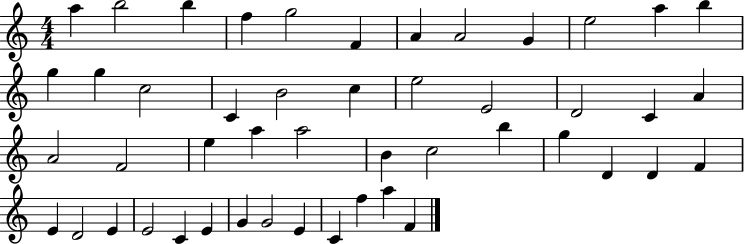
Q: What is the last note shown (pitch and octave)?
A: F4